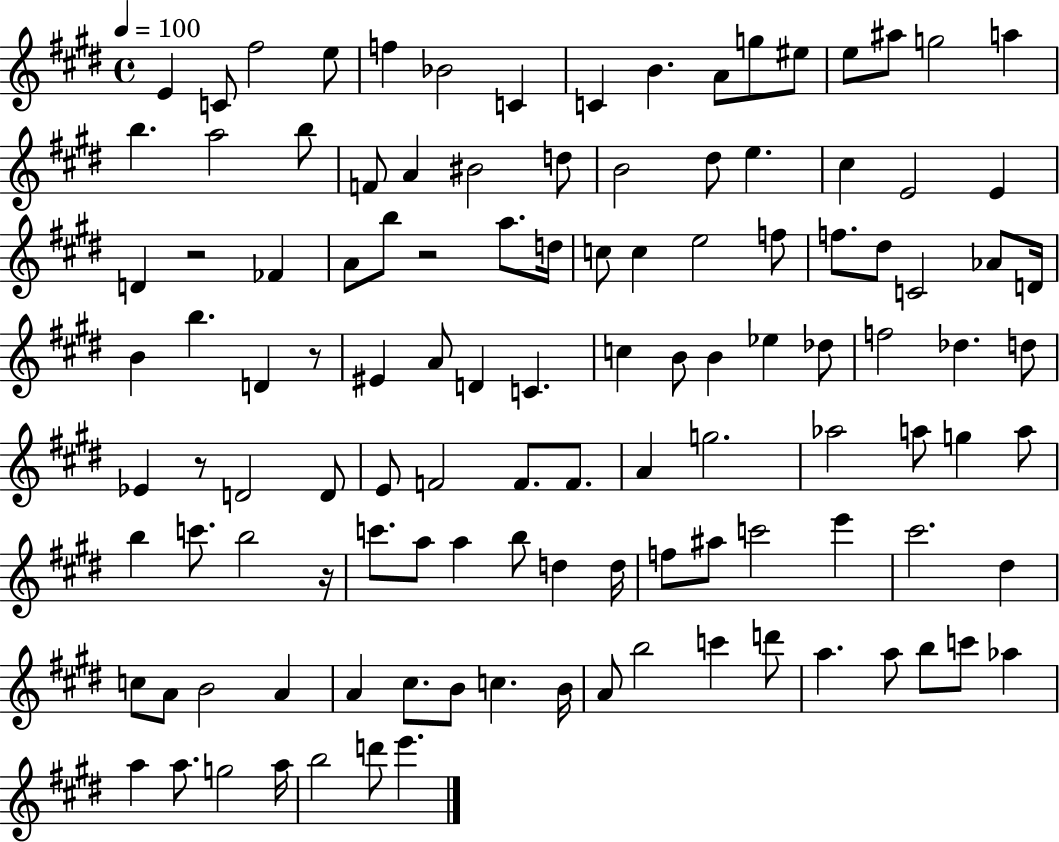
E4/q C4/e F#5/h E5/e F5/q Bb4/h C4/q C4/q B4/q. A4/e G5/e E#5/e E5/e A#5/e G5/h A5/q B5/q. A5/h B5/e F4/e A4/q B#4/h D5/e B4/h D#5/e E5/q. C#5/q E4/h E4/q D4/q R/h Fb4/q A4/e B5/e R/h A5/e. D5/s C5/e C5/q E5/h F5/e F5/e. D#5/e C4/h Ab4/e D4/s B4/q B5/q. D4/q R/e E#4/q A4/e D4/q C4/q. C5/q B4/e B4/q Eb5/q Db5/e F5/h Db5/q. D5/e Eb4/q R/e D4/h D4/e E4/e F4/h F4/e. F4/e. A4/q G5/h. Ab5/h A5/e G5/q A5/e B5/q C6/e. B5/h R/s C6/e. A5/e A5/q B5/e D5/q D5/s F5/e A#5/e C6/h E6/q C#6/h. D#5/q C5/e A4/e B4/h A4/q A4/q C#5/e. B4/e C5/q. B4/s A4/e B5/h C6/q D6/e A5/q. A5/e B5/e C6/e Ab5/q A5/q A5/e. G5/h A5/s B5/h D6/e E6/q.